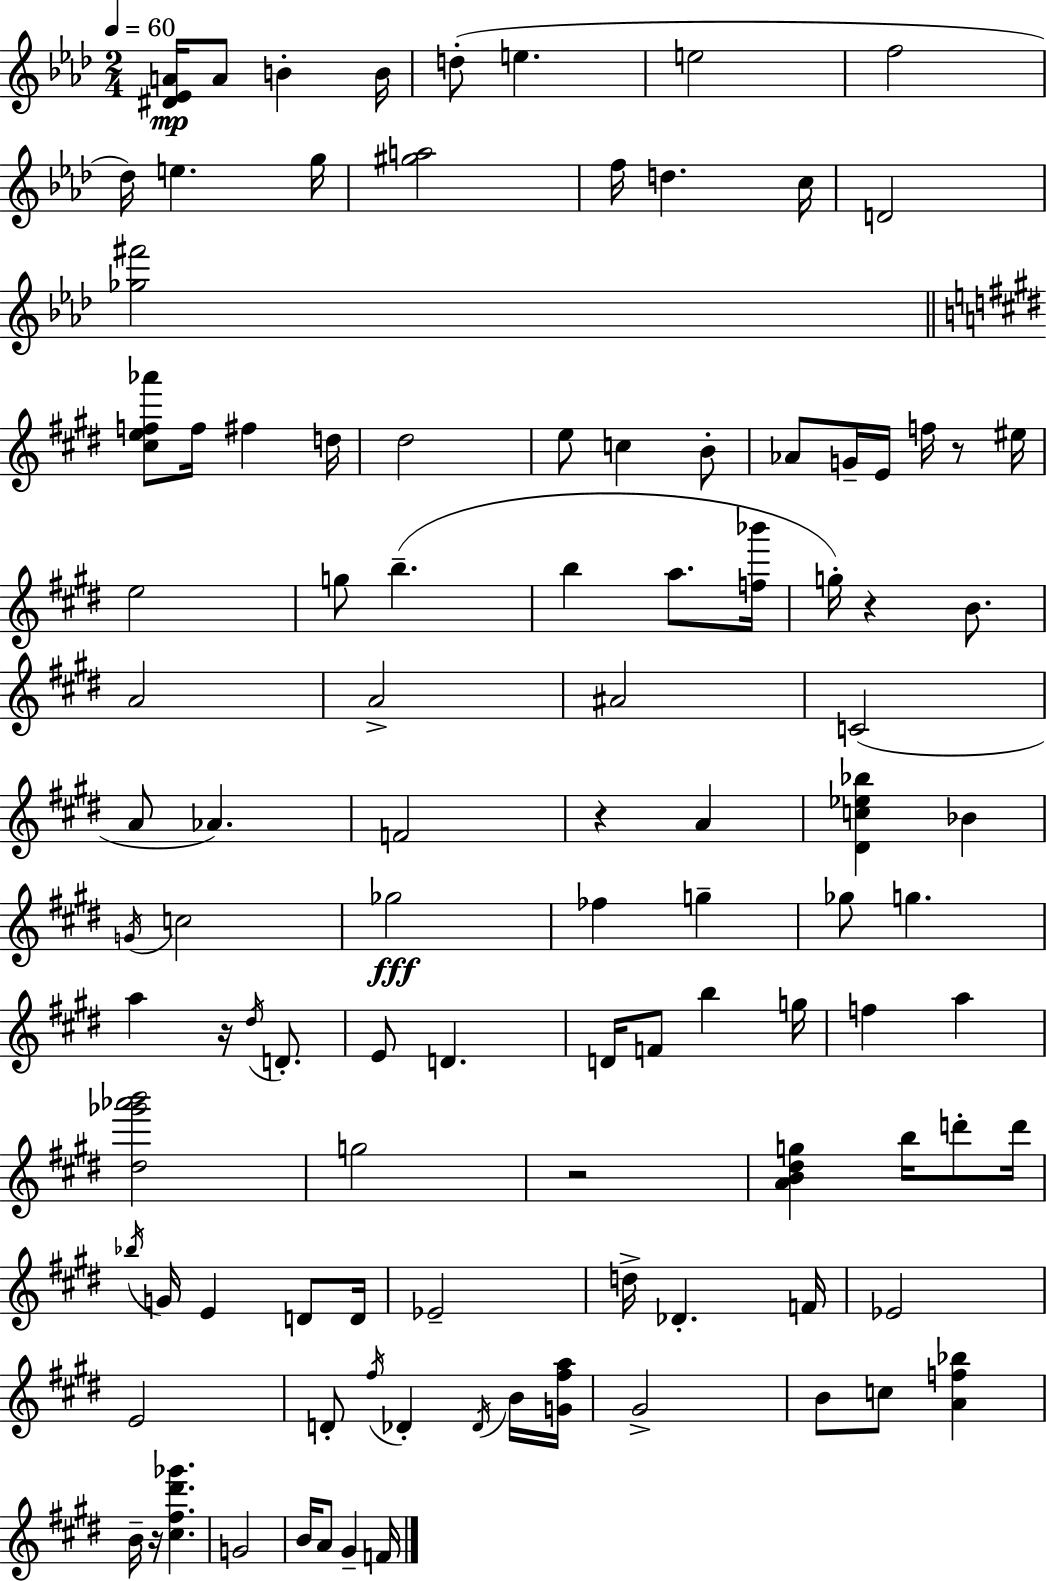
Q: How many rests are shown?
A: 6